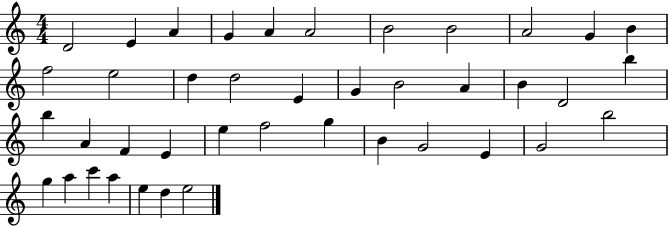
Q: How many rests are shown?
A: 0